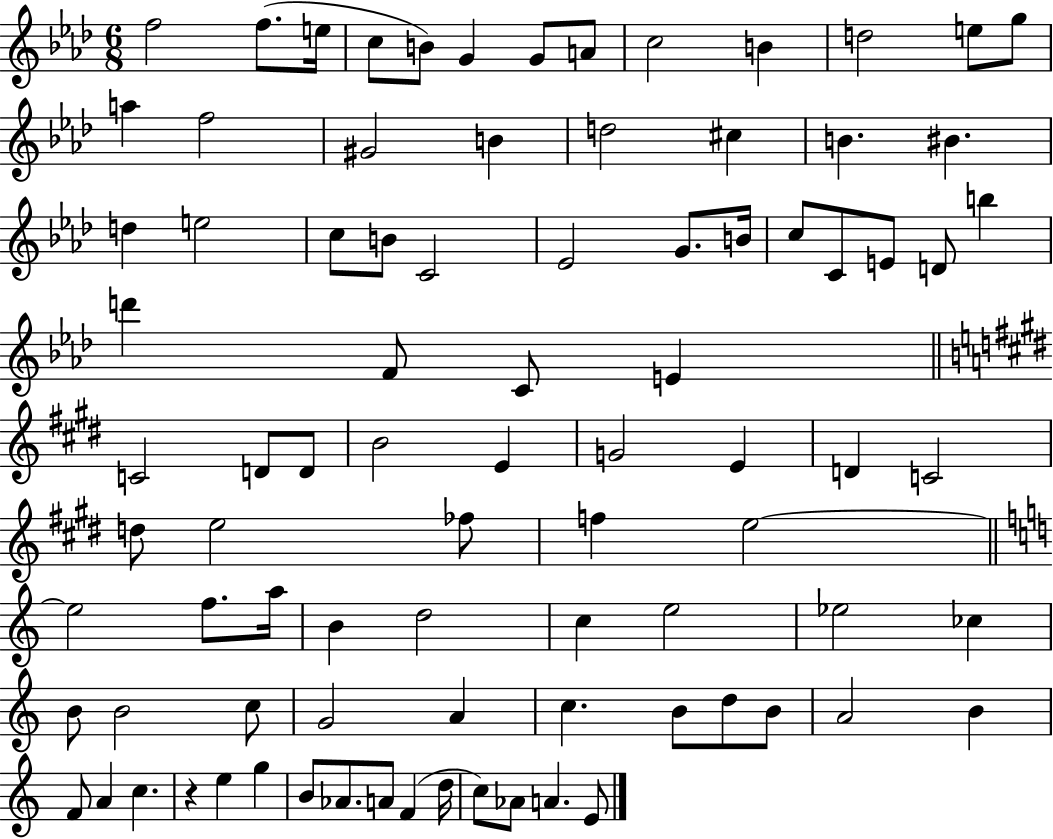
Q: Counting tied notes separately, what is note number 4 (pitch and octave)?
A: C5